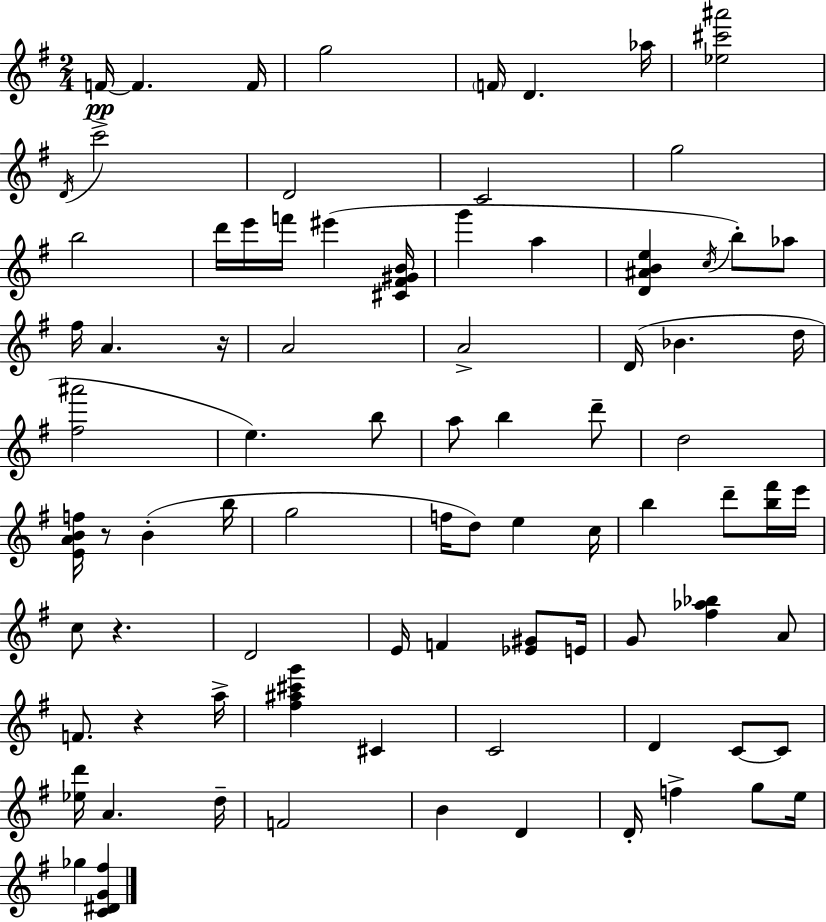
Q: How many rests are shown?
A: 4